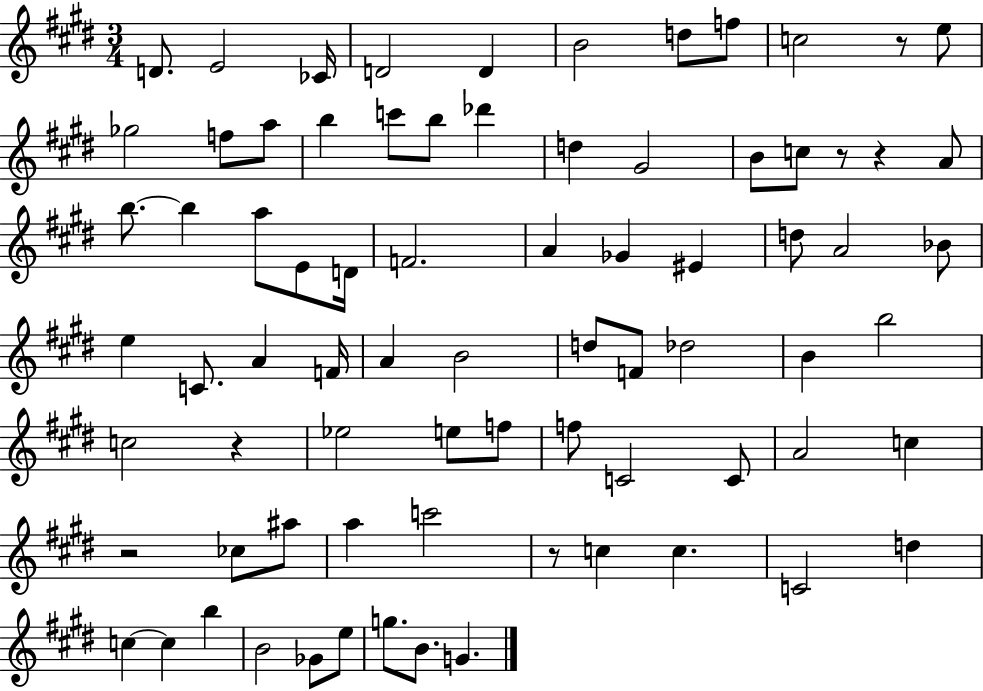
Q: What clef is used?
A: treble